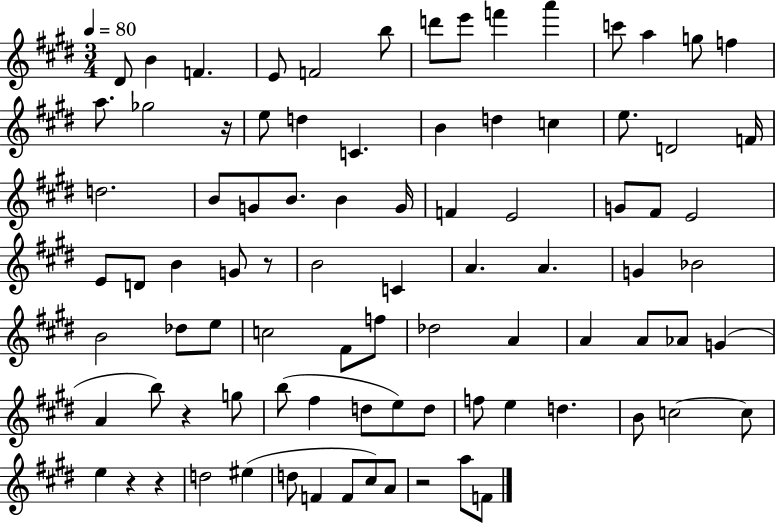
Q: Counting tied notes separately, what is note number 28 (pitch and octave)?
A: G4